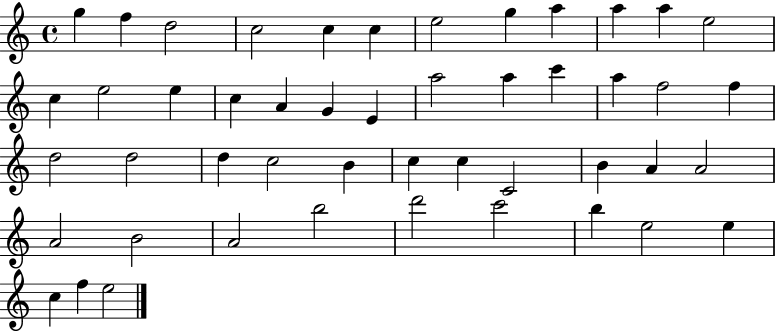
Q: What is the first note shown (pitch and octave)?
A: G5